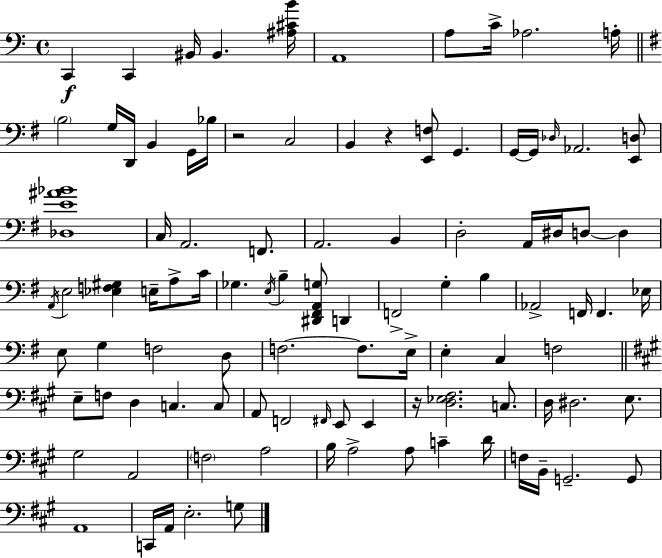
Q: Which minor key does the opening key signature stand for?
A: A minor